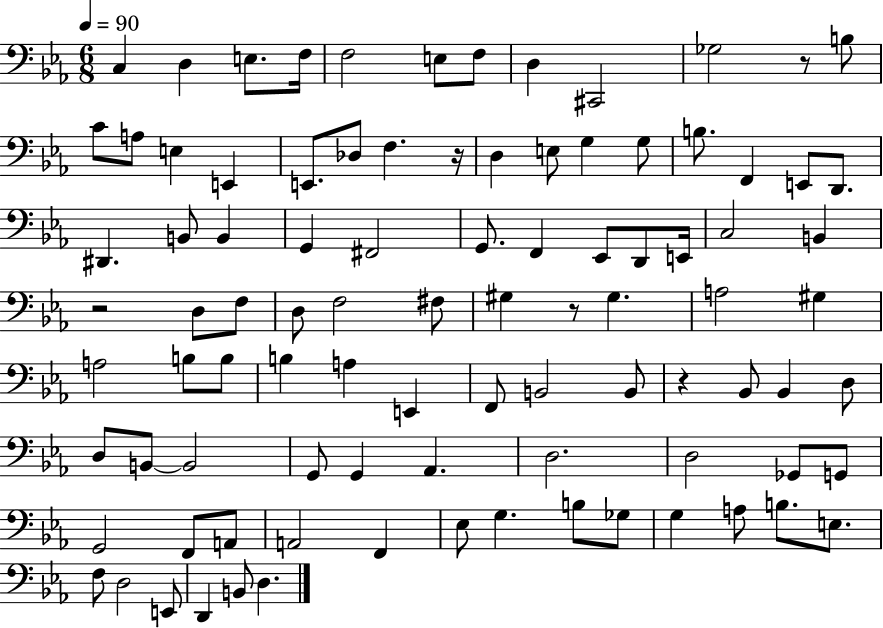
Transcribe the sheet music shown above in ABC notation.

X:1
T:
M:6/8
L:1/8
Q:1/4=90
K:Eb clef=bass
C,2 D,2 =E,3/2 F,/2 | F,4 =E, F, | D,2 ^C,,4 | _G,4 z =B, |
C =A, =E,2 =E,,2 | =E,,3/2 _D, F,3 z/2 | D,2 =E, G,2 G, | =B,3/2 F,,2 =E,, D,,3/2 |
^D,,3 =B,, =B,,2 | G,,2 ^F,,4 | G,,3/2 F,,2 E,, D,, =E,,/2 | C,4 =B,,2 |
z4 D, F, | D, F,4 ^F, | ^G,2 z ^G,3 | =A,4 ^G,2 |
=A,4 =B, =B, | =B,2 =A,2 =E,,2 | F,, =B,,4 =B,, | z2 B,, B,,2 D, |
D, =B,,- =B,,4 | G,, G,,2 A,,3 | D,6 | D,4 _G,, =G,, |
G,,4 F,, =A,, | =A,,4 F,,2 | E, G,3 =B, _G, | G,2 =A, =B,3/2 =E,3/2 |
F, D,4 =E,, | D,,2 =B,, D,3 |]